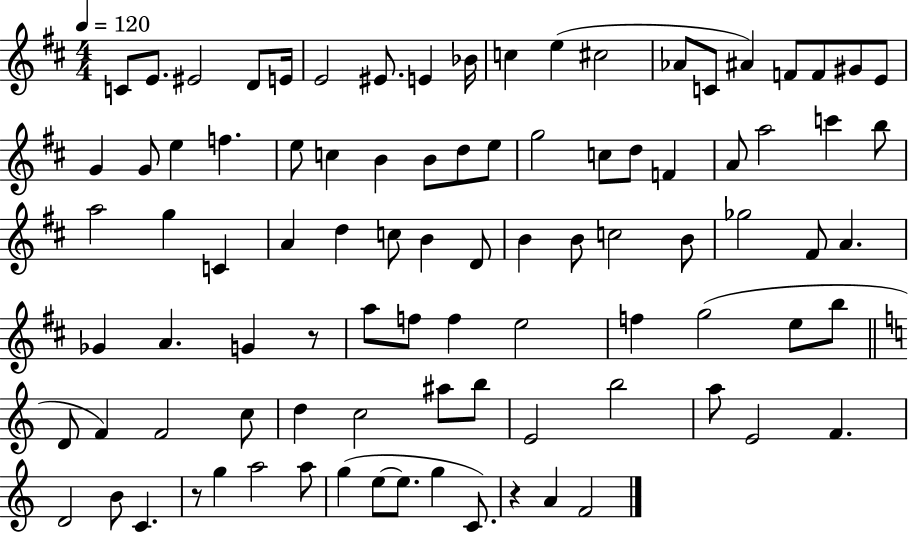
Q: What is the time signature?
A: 4/4